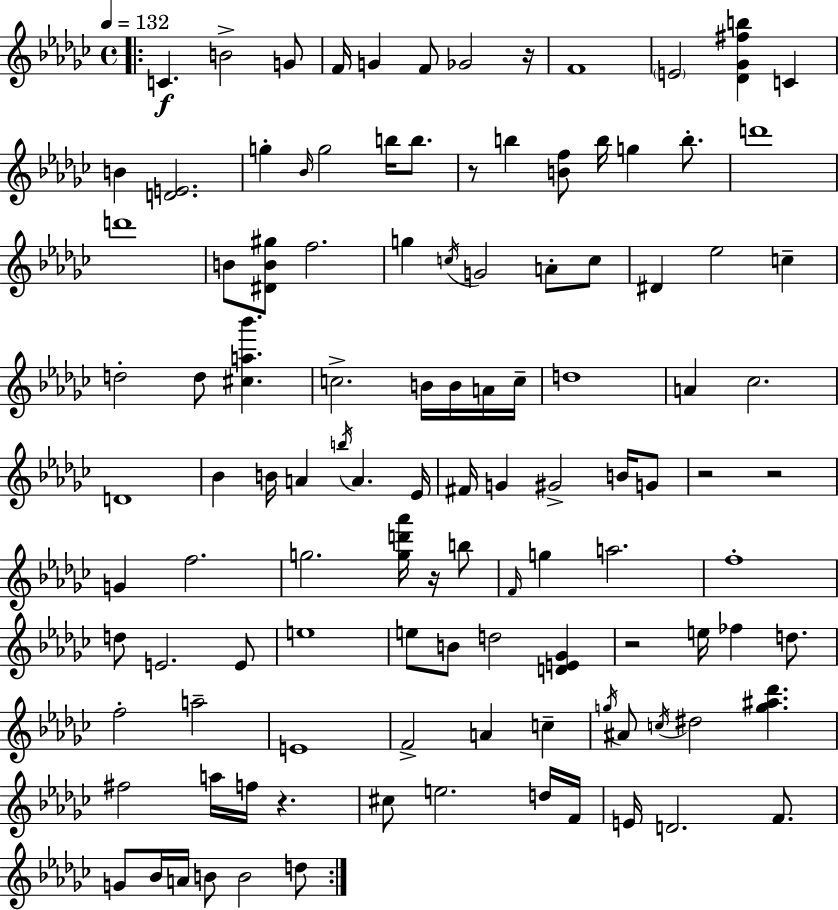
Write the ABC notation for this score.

X:1
T:
M:C
L:1/8
Q:1/4=132
K:Ebm
|: !f!=C3 !accent!=B4 =G | F/2 =G2 F _G4 z/2 | F8 | =E4 [DG^f=b]2 =C2 |
=B2 [=D=E]6 | .=g2 {B/2} =g4 =b/2 =b3/2 | z =b2 [=Bf] =b/2 =g2 .=b3/2 | =d'8 |
=d'8 | =B [^D=B^g] f6 | =g2 {/=c/2} =G4 .=A =c | ^D2 e4 !tenuto!=c2 |
.=d4 =d [^c=ab']3 | !accent!=c6 =B/2 =B/2 =A/2 !tenuto!=c/2 | =d8 | =A2 c6 |
=D8 | B2 =B/2 =A2 {/=b/2} =A3 E/2 | ^F/2 =G2 !accent!^G4 =B/2 =G | z4 z4 |
=G2 f6 | =g6 [=g=d'a']/2 z/2 =b | {F/2} =g2 =a6 | .f8 |
=d =E6 =E | =e8 | =e =B =d4 [=D=EG]2 | z4 =e/2 _f2 =d3/2 |
.f4 !tenuto!=a4 | =E8 | !accent!F4 =A2 !tenuto!=c2 | {/=g/2} ^A {/=c/2} ^d4 [=g^a_d']3 |
^f4 =a/2 =f/2 z3 | ^c =e6 =d/2 F/2 | =E/2 =D6 F3/2 | =G B/2 =A/2 =B =B4 =d :|